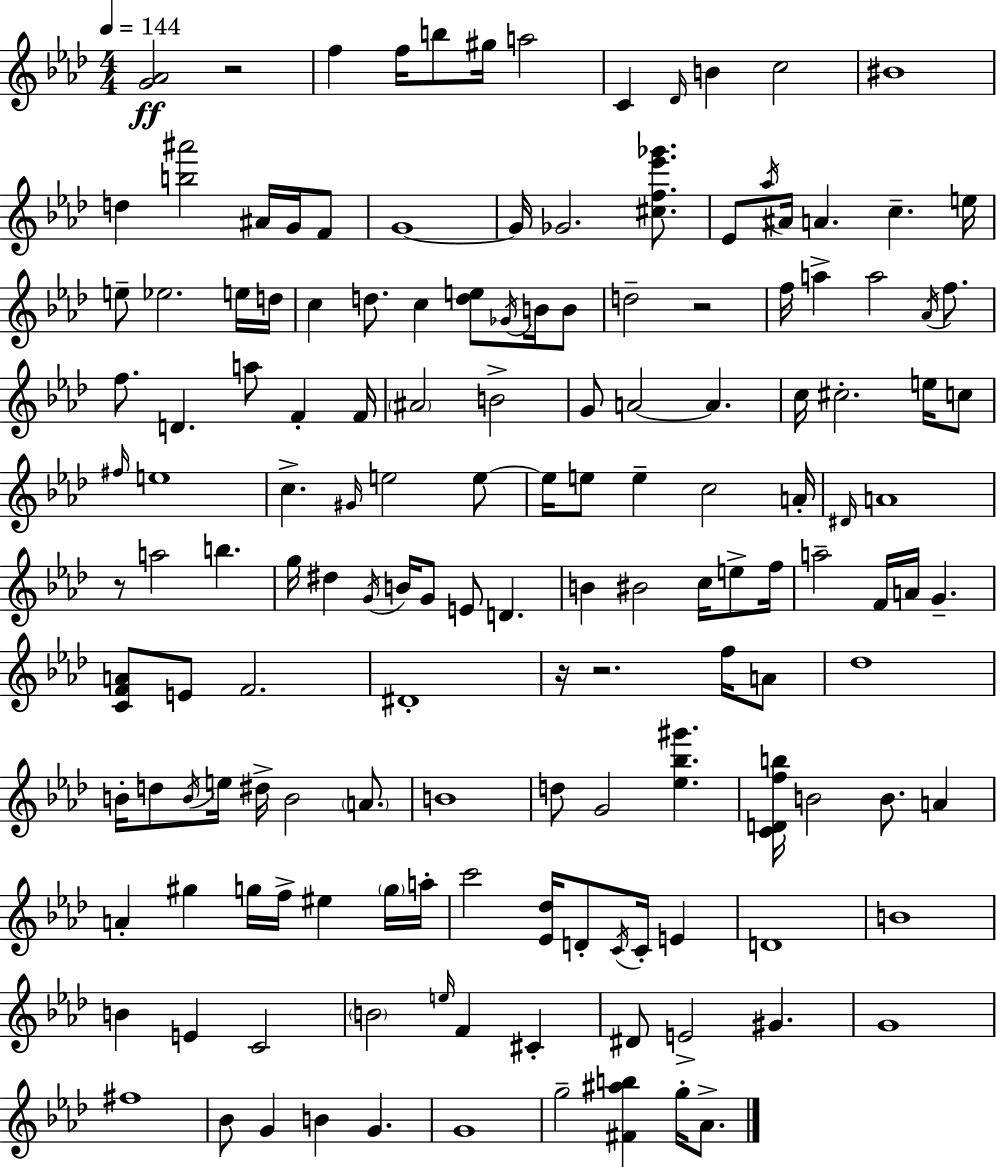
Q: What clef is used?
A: treble